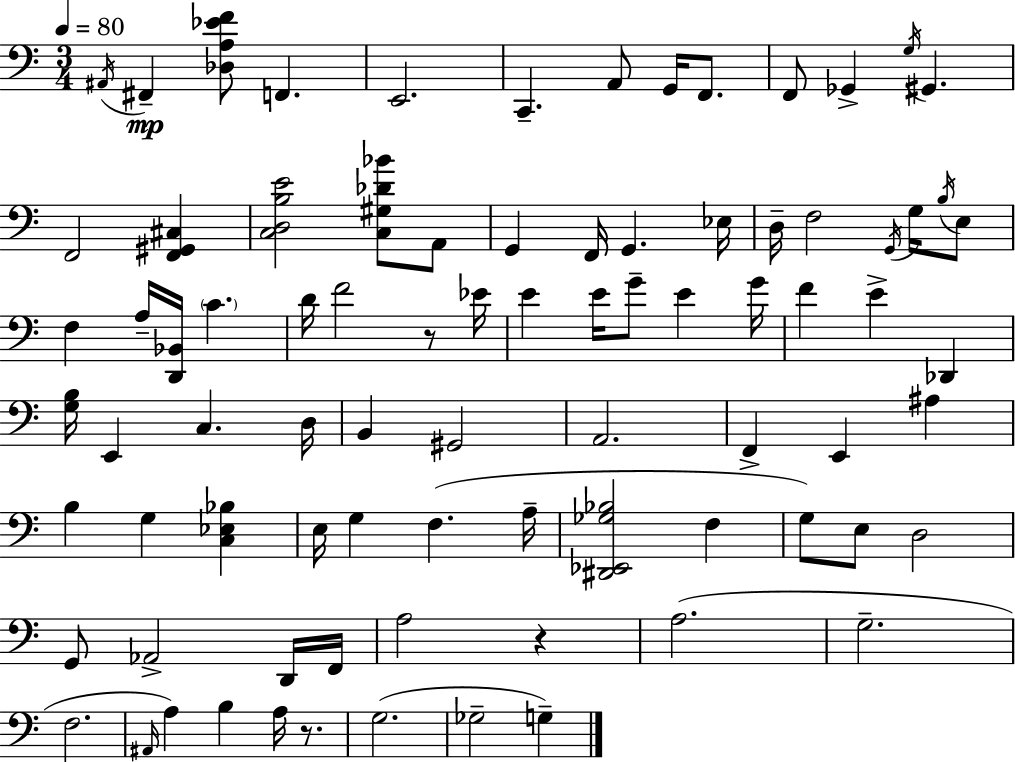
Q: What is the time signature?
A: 3/4